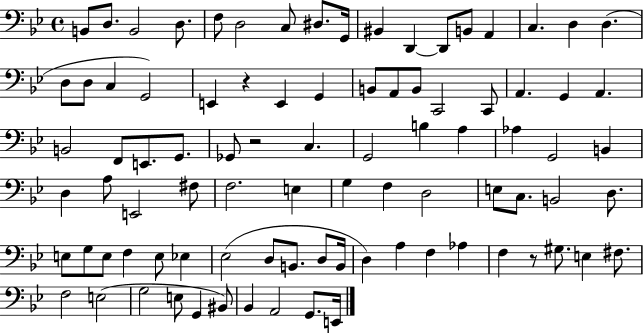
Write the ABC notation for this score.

X:1
T:
M:C
L:1/8
K:Bb clef=bass
=B,, D,3/2 =B,,4 D,3/2 | F, D,4 C, ^D,3/2 G,,/2 | ^B,,2 D,,2- D,, =B,, A,,2 | C,3 D,2 (D,3 |
D, D, C,2 G,,4) | =E,,2 z2 =E,,2 G,,2 | =B,, A,, =B,, C,,4 C,, | A,,3 G,,2 A,,3 |
=B,,4 F,, =E,,3/2 G,,3/2 | _G,, z4 C,3 | G,,4 =B,2 A,2 | _A,2 G,,4 =B,,2 |
D,2 A, =E,,4 ^F, | F,6 =E,2 | G,2 F,2 D,4 | =E, C,3/2 =B,,4 D,3/2 |
=E, G, =E, F,2 =E, _E,2 | (E,4 D, =B,,3/2 D, =B,,/2 | D,2) A,2 F,2 _A,2 | F,2 z ^G,3/2 =E,2 ^F,3/2 |
F,4 (=E,4 | G,4 =E, G,,2 ^B,,) | B,,2 A,,4 G,,3/2 =E,,/2 |]